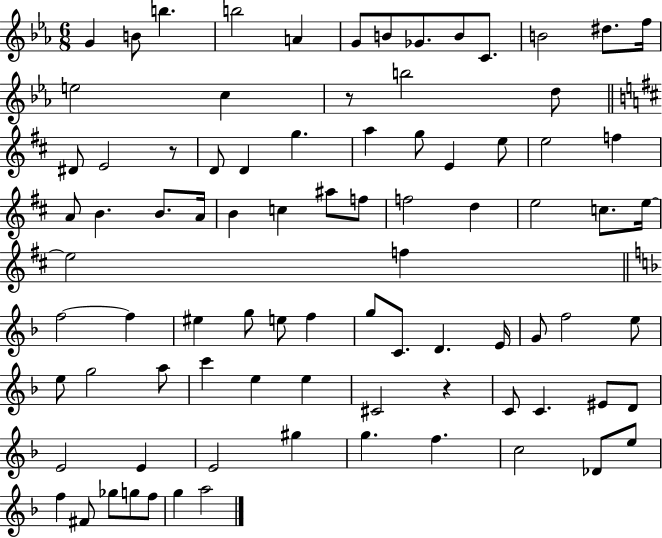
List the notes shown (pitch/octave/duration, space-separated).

G4/q B4/e B5/q. B5/h A4/q G4/e B4/e Gb4/e. B4/e C4/e. B4/h D#5/e. F5/s E5/h C5/q R/e B5/h D5/e D#4/e E4/h R/e D4/e D4/q G5/q. A5/q G5/e E4/q E5/e E5/h F5/q A4/e B4/q. B4/e. A4/s B4/q C5/q A#5/e F5/e F5/h D5/q E5/h C5/e. E5/s E5/h F5/q F5/h F5/q E#5/q G5/e E5/e F5/q G5/e C4/e. D4/q. E4/s G4/e F5/h E5/e E5/e G5/h A5/e C6/q E5/q E5/q C#4/h R/q C4/e C4/q. E#4/e D4/e E4/h E4/q E4/h G#5/q G5/q. F5/q. C5/h Db4/e E5/e F5/q F#4/e Gb5/e G5/e F5/e G5/q A5/h